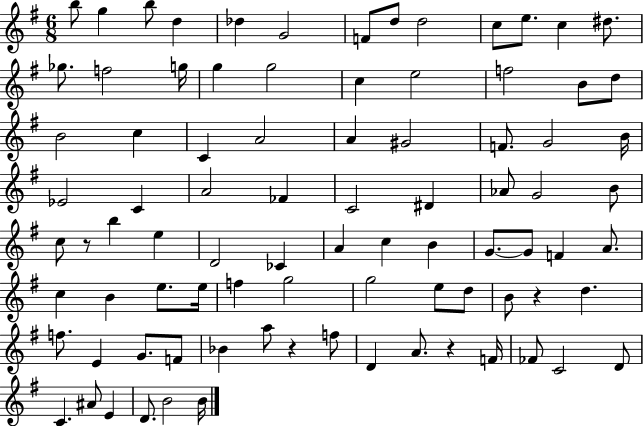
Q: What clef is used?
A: treble